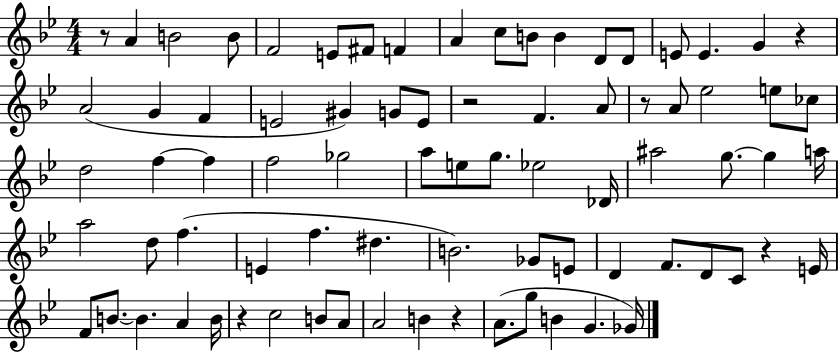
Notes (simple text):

R/e A4/q B4/h B4/e F4/h E4/e F#4/e F4/q A4/q C5/e B4/e B4/q D4/e D4/e E4/e E4/q. G4/q R/q A4/h G4/q F4/q E4/h G#4/q G4/e E4/e R/h F4/q. A4/e R/e A4/e Eb5/h E5/e Cb5/e D5/h F5/q F5/q F5/h Gb5/h A5/e E5/e G5/e. Eb5/h Db4/s A#5/h G5/e. G5/q A5/s A5/h D5/e F5/q. E4/q F5/q. D#5/q. B4/h. Gb4/e E4/e D4/q F4/e. D4/e C4/e R/q E4/s F4/e B4/e. B4/q. A4/q B4/s R/q C5/h B4/e A4/e A4/h B4/q R/q A4/e. G5/e B4/q G4/q. Gb4/s